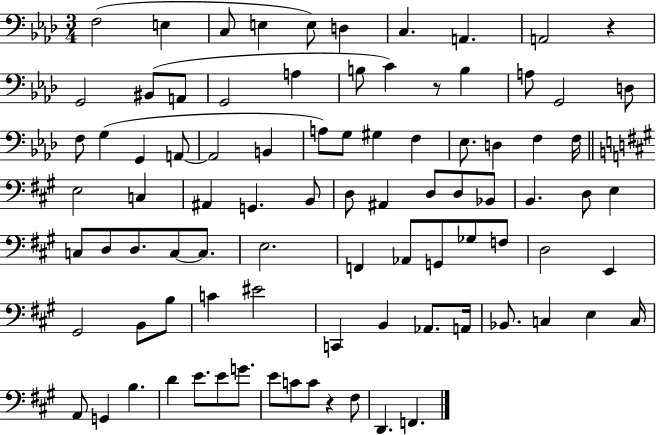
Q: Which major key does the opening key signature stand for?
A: Ab major